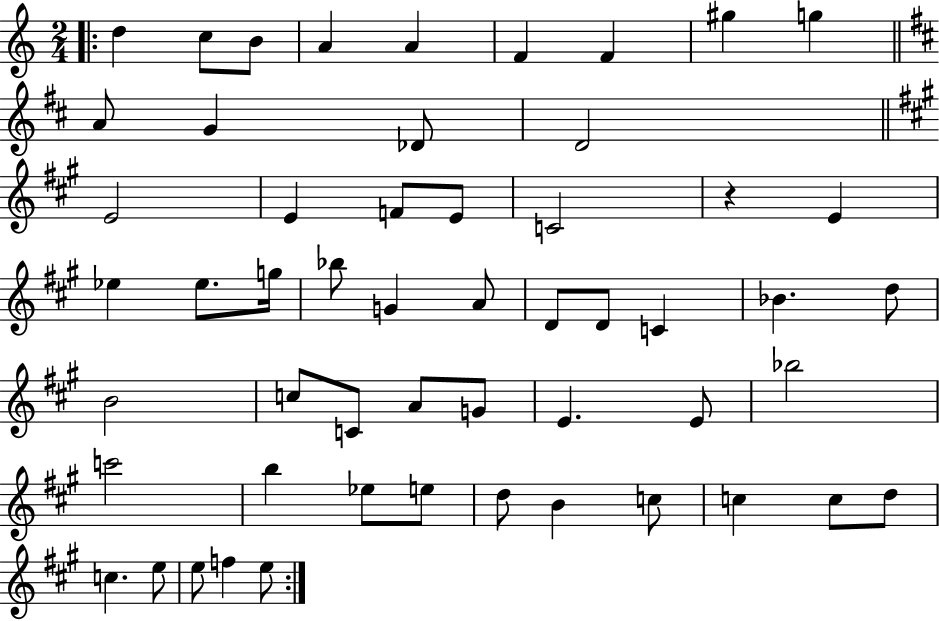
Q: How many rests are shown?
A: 1